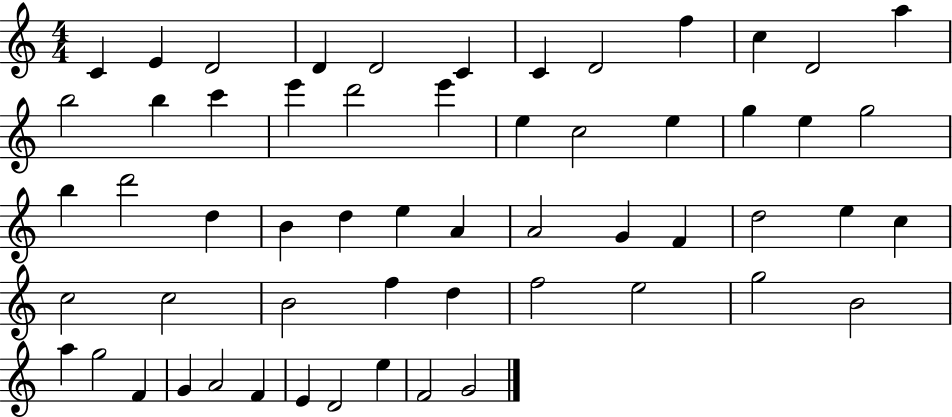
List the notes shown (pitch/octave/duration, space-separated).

C4/q E4/q D4/h D4/q D4/h C4/q C4/q D4/h F5/q C5/q D4/h A5/q B5/h B5/q C6/q E6/q D6/h E6/q E5/q C5/h E5/q G5/q E5/q G5/h B5/q D6/h D5/q B4/q D5/q E5/q A4/q A4/h G4/q F4/q D5/h E5/q C5/q C5/h C5/h B4/h F5/q D5/q F5/h E5/h G5/h B4/h A5/q G5/h F4/q G4/q A4/h F4/q E4/q D4/h E5/q F4/h G4/h